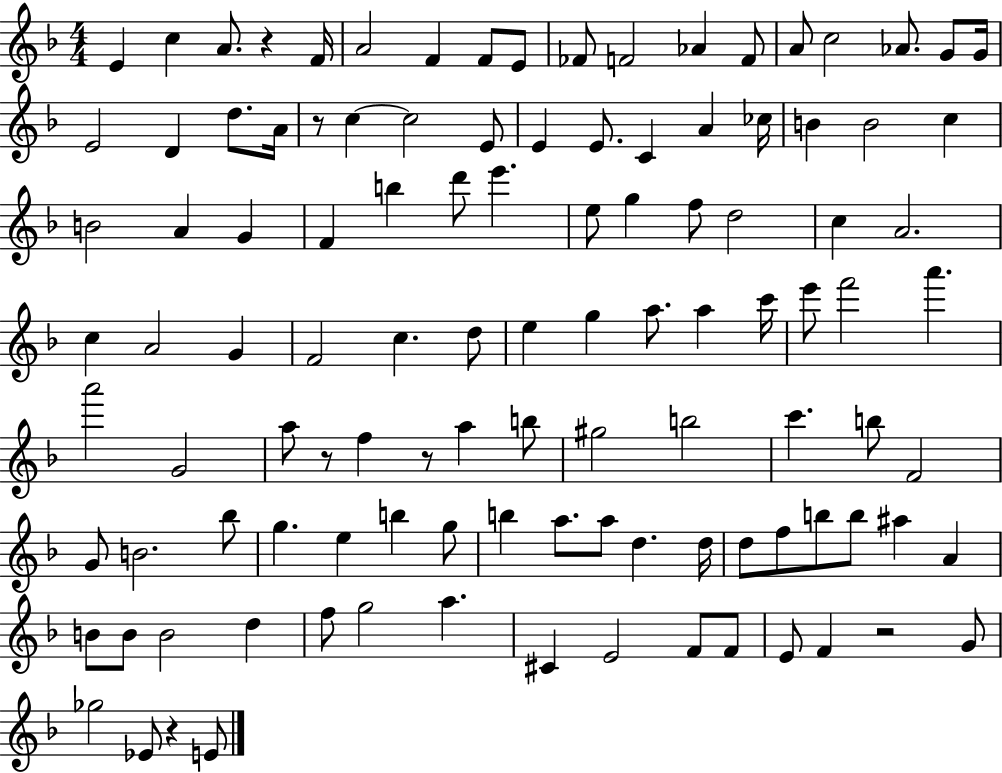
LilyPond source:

{
  \clef treble
  \numericTimeSignature
  \time 4/4
  \key f \major
  e'4 c''4 a'8. r4 f'16 | a'2 f'4 f'8 e'8 | fes'8 f'2 aes'4 f'8 | a'8 c''2 aes'8. g'8 g'16 | \break e'2 d'4 d''8. a'16 | r8 c''4~ c''2 e'8 | e'4 e'8. c'4 a'4 ces''16 | b'4 b'2 c''4 | \break b'2 a'4 g'4 | f'4 b''4 d'''8 e'''4. | e''8 g''4 f''8 d''2 | c''4 a'2. | \break c''4 a'2 g'4 | f'2 c''4. d''8 | e''4 g''4 a''8. a''4 c'''16 | e'''8 f'''2 a'''4. | \break a'''2 g'2 | a''8 r8 f''4 r8 a''4 b''8 | gis''2 b''2 | c'''4. b''8 f'2 | \break g'8 b'2. bes''8 | g''4. e''4 b''4 g''8 | b''4 a''8. a''8 d''4. d''16 | d''8 f''8 b''8 b''8 ais''4 a'4 | \break b'8 b'8 b'2 d''4 | f''8 g''2 a''4. | cis'4 e'2 f'8 f'8 | e'8 f'4 r2 g'8 | \break ges''2 ees'8 r4 e'8 | \bar "|."
}